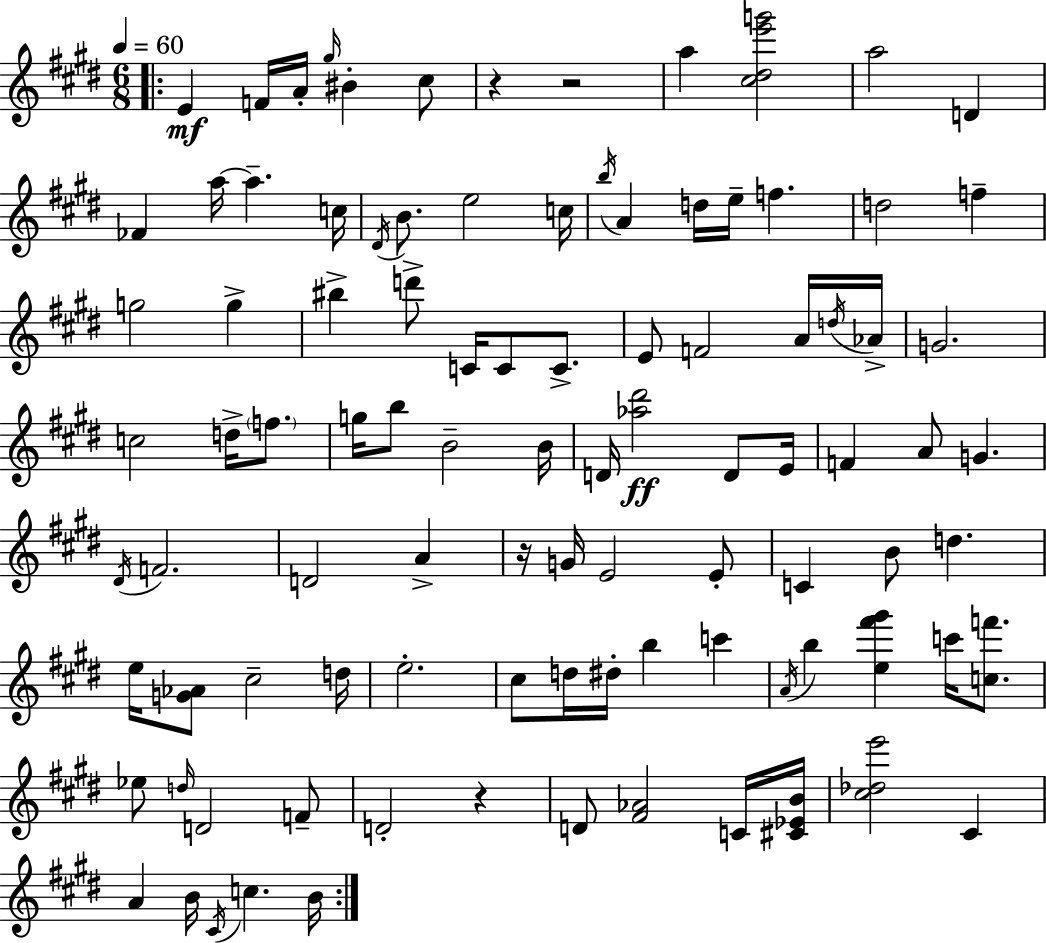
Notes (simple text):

E4/q F4/s A4/s {G#5/s} B#4/q C#5/e R/q R/h A5/q [C#5,D#5,E6,G6]/h A5/h D4/q Fb4/q A5/s A5/q. C5/s {D#4/s} B4/e. E5/h C5/s {B5/s} A4/q D5/s E5/s F5/q. D5/h F5/q G5/h G5/q B#5/q D6/e C4/s C4/e C4/e. E4/e F4/h A4/s {D5/s} Ab4/s G4/h. C5/h D5/s F5/e. G5/s B5/e B4/h B4/s D4/s [Ab5,D#6]/h D4/e E4/s F4/q A4/e G4/q. {D#4/s} F4/h. D4/h A4/q R/s G4/s E4/h E4/e C4/q B4/e D5/q. E5/s [G4,Ab4]/e C#5/h D5/s E5/h. C#5/e D5/s D#5/s B5/q C6/q {A4/s} B5/q [E5,F#6,G#6]/q C6/s [C5,F6]/e. Eb5/e {D5/s} D4/h F4/e D4/h R/q D4/e [F#4,Ab4]/h C4/s [C#4,Eb4,B4]/s [C#5,Db5,E6]/h C#4/q A4/q B4/s {C#4/s} C5/q. B4/s